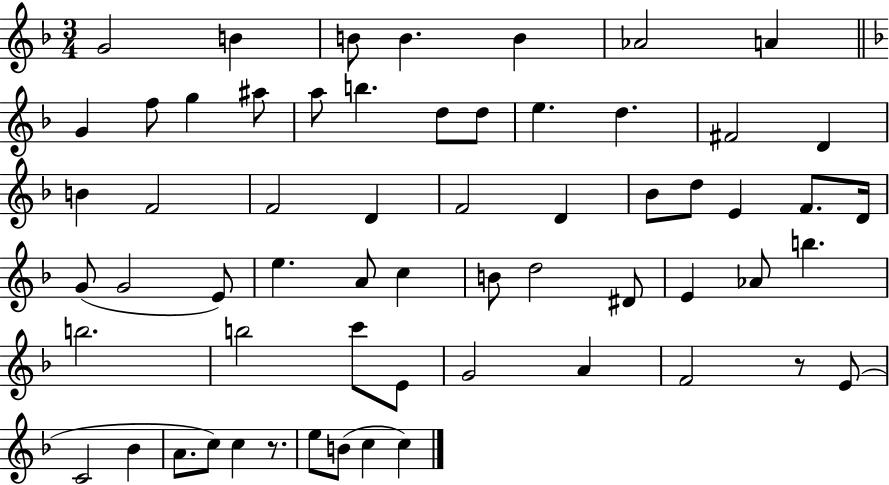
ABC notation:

X:1
T:
M:3/4
L:1/8
K:F
G4 =B2 | =B =B3 =B2 | _A4 =A2 ||
K:F
G2 f g2 ^a | a =b3 d d | e3 d3 | ^F4 D2 |
=B2 F4 | F4 D2 | F4 D2 | B d E2 F3/2 D/2 |
(G G4 E) | e3 A c2 | =B d4 ^D | E2 _A =b3 |
=b6 | =b4 c' E | G4 A2 | F4 z (E |
C4 B2 | A3/2 c) c2 z3/2 | e (=B c2 c2) |]